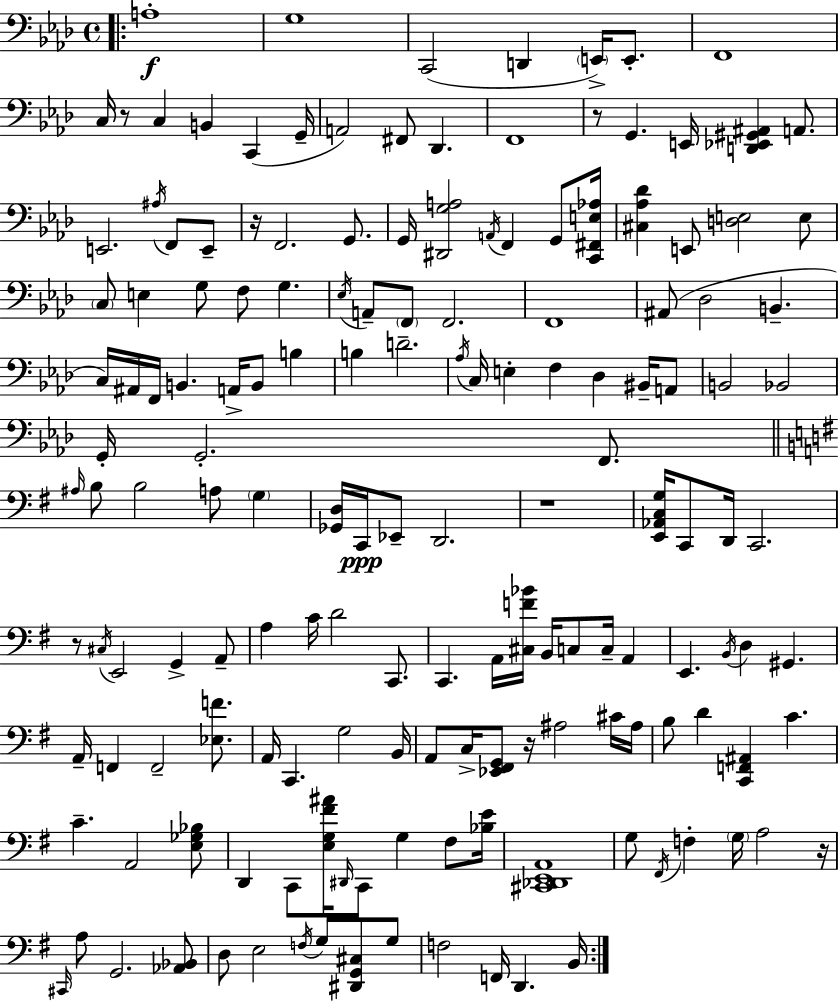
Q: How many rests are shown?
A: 7